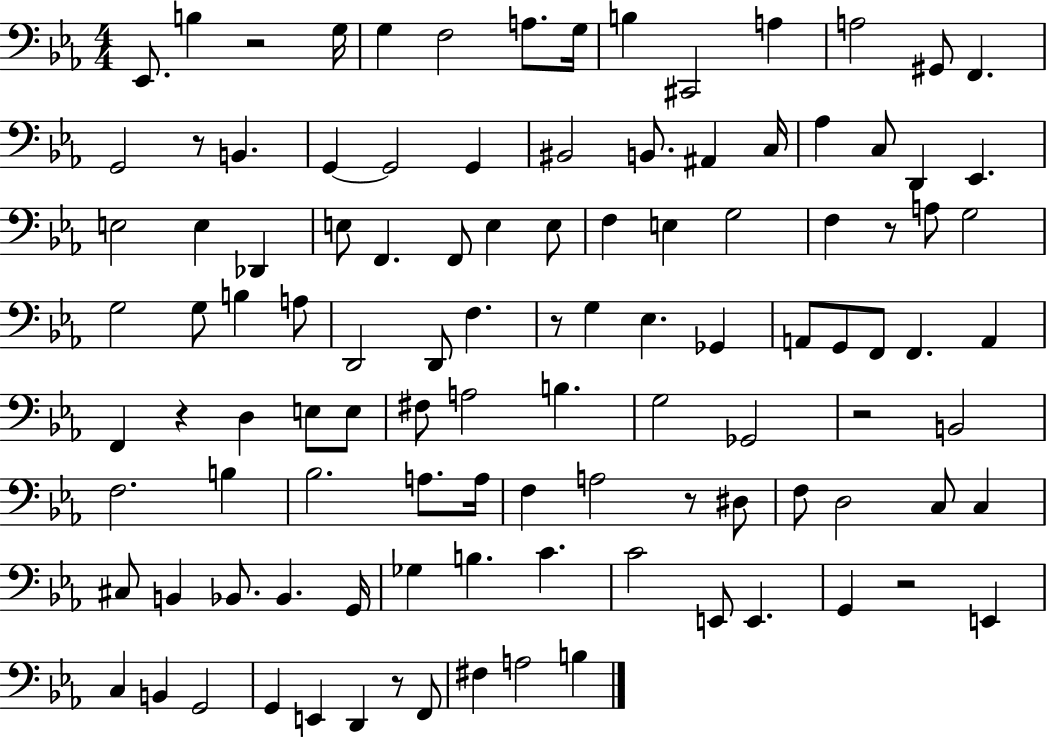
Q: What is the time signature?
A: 4/4